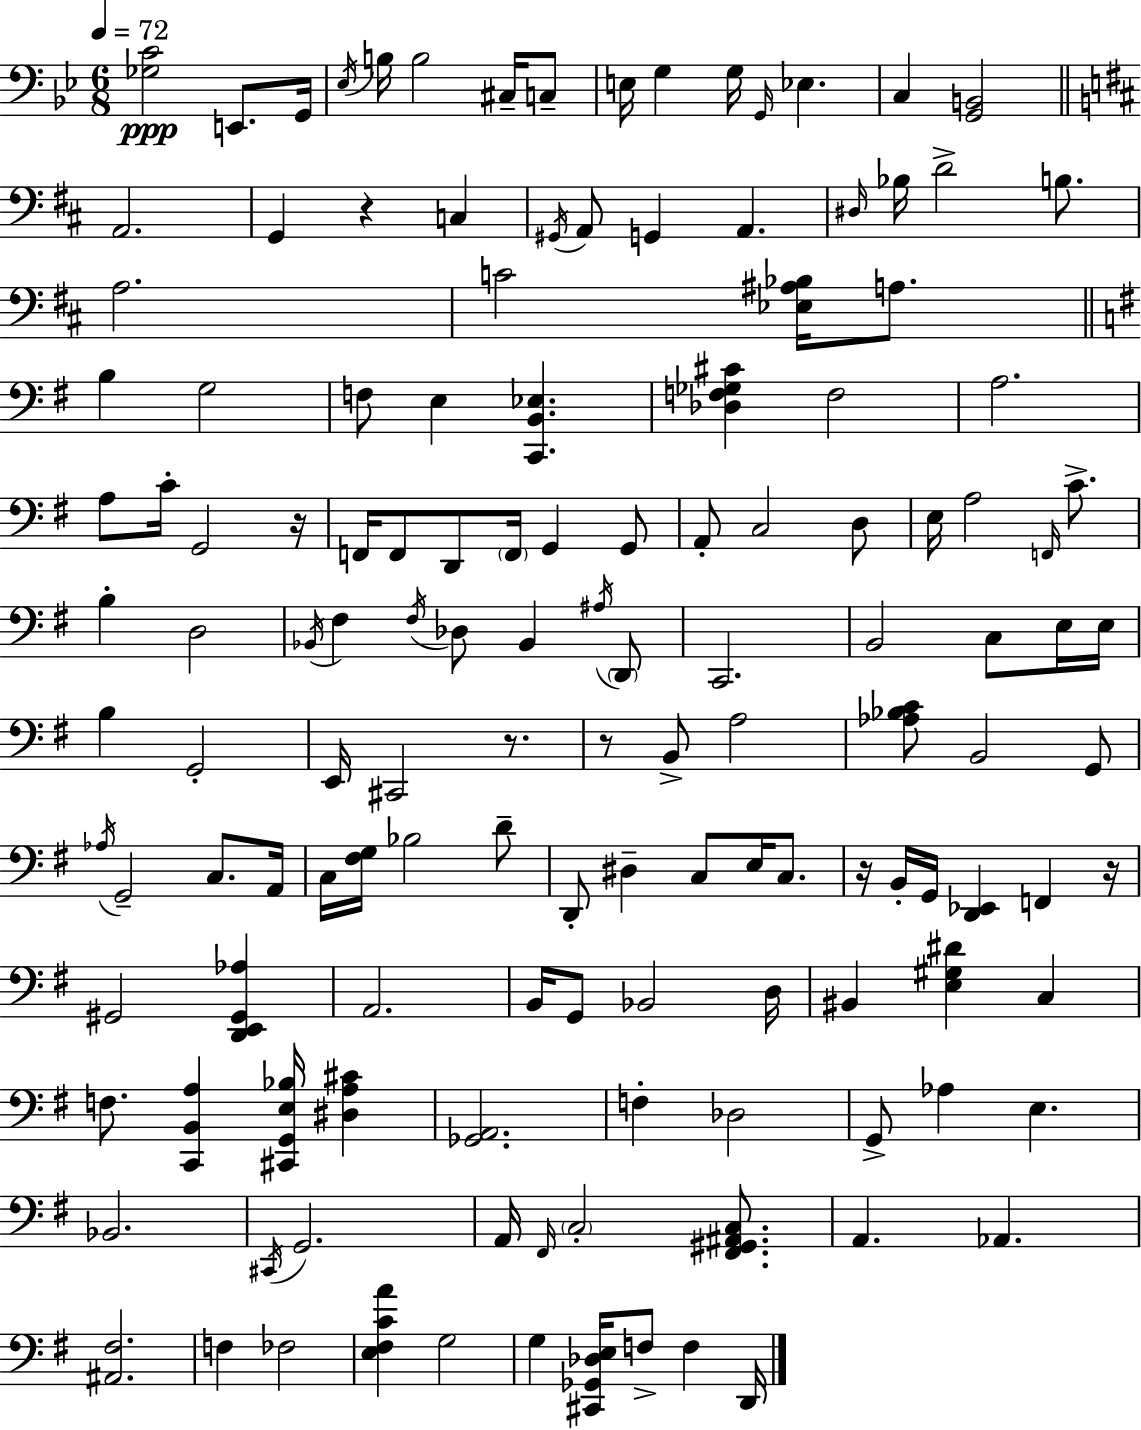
X:1
T:
M:6/8
L:1/8
Q:1/4=72
K:Bb clef=bass
!ppp![_G,C]4 =E,,3/2 =G,,/2 | {/E,/2} =B,/2 =B,4 !tenuto!^C,/2 !tenuto!=C, | =E,/2 G,2 G,/2 {G,,/2} _E,3 | C,2 [G,,=B,,]4 ||
K:D clef=bass
A,,6 | G,,2 z2 =C,2 | {/^G,,/2} A,, =G,,2 A,,3 | {^D,/2} _B,/2 !accent!=D4 =B,3/2 |
A,6 | =C4 [_E,^A,_B,]/2 =A,3/2 ||
K:G clef=bass
B,2 G,4 | =F, E,2 [C,,B,,_E,]3 | [_D,=F,_G,^C]2 =F,4 | A,6 |
A, .C/2 G,,4 z/2 | =F,,/2 =F,, D,, =F,,/2 G,,2 G,, | .A,, C,4 D, | E,/2 A,4 {=F,,/2} !accent!C3/2 |
.B,2 D,4 | {/_B,,/2} F,2 {/F,/2} _D, _B,,2 {/^A,/2} =D,, | C,,6 | B,,4 C, E,/2 E,/2 |
B,2 .G,,4 | E,,/2 ^C,,4 z3/2 | z !accent!B,, A,4 | [_A,_B,C] =B,,4 G,, |
{/_A,/2} !tenuto!G,,4 C,3/2 =A,,/2 | C,/2 [F,G,]/2 _B,4 !tenuto!D | .D,, !tenuto!^D,2 C, E,/2 C,3/2 | z/2 .B,,/2 G,,/2 [D,,_E,,]2 =F,,2 z/2 |
^G,,4 [D,,E,,^G,,_A,]2 | A,,6 | B,,/2 G,, _B,,4 D,/2 | ^B,,2 [E,^G,^D]2 C,2 |
=F,3/2 [C,,B,,A,]2 [^C,,G,,E,_B,]/2 [^D,A,^C]2 | [_G,,A,,]6 | .=F,2 _D,4 | !accent!G,, _A,2 E,3 |
_B,,6 | {/^C,,/2} G,,6 | A,,/2 {F,,/2} .C,4 [F,,^G,,^A,,C,]3/2 | A,,3 _A,,3 |
[^A,,F,]6 | =F,2 _F,4 | [E,F,CA]2 G,4 | G,2 [^C,,_G,,_D,E,]/2 !accent!=F, =F,2 =D,,/2 |]